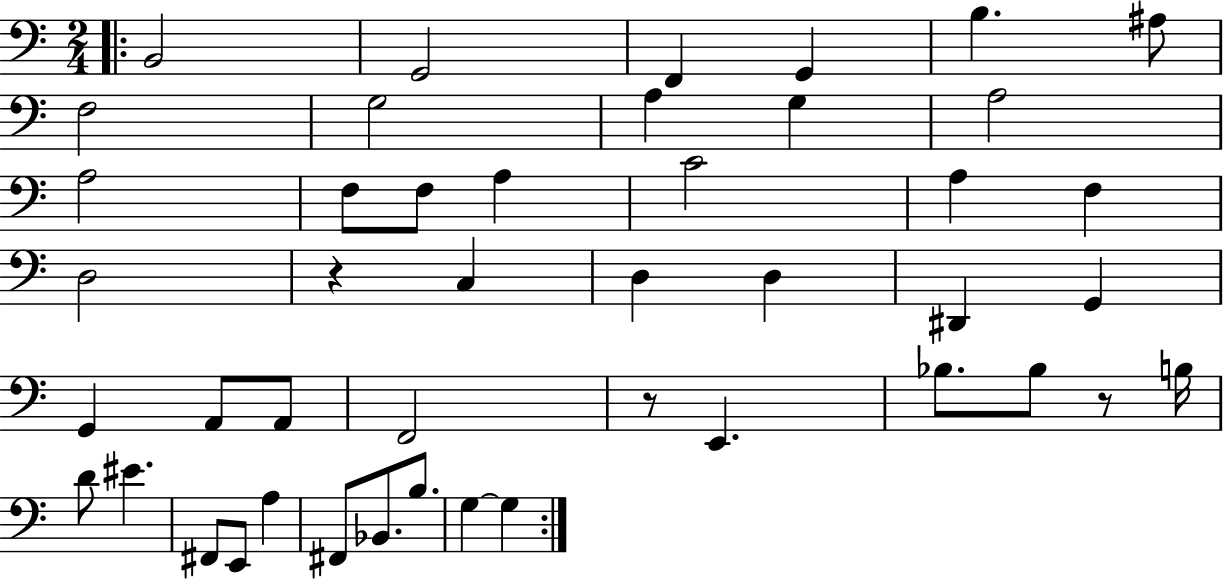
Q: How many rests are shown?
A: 3